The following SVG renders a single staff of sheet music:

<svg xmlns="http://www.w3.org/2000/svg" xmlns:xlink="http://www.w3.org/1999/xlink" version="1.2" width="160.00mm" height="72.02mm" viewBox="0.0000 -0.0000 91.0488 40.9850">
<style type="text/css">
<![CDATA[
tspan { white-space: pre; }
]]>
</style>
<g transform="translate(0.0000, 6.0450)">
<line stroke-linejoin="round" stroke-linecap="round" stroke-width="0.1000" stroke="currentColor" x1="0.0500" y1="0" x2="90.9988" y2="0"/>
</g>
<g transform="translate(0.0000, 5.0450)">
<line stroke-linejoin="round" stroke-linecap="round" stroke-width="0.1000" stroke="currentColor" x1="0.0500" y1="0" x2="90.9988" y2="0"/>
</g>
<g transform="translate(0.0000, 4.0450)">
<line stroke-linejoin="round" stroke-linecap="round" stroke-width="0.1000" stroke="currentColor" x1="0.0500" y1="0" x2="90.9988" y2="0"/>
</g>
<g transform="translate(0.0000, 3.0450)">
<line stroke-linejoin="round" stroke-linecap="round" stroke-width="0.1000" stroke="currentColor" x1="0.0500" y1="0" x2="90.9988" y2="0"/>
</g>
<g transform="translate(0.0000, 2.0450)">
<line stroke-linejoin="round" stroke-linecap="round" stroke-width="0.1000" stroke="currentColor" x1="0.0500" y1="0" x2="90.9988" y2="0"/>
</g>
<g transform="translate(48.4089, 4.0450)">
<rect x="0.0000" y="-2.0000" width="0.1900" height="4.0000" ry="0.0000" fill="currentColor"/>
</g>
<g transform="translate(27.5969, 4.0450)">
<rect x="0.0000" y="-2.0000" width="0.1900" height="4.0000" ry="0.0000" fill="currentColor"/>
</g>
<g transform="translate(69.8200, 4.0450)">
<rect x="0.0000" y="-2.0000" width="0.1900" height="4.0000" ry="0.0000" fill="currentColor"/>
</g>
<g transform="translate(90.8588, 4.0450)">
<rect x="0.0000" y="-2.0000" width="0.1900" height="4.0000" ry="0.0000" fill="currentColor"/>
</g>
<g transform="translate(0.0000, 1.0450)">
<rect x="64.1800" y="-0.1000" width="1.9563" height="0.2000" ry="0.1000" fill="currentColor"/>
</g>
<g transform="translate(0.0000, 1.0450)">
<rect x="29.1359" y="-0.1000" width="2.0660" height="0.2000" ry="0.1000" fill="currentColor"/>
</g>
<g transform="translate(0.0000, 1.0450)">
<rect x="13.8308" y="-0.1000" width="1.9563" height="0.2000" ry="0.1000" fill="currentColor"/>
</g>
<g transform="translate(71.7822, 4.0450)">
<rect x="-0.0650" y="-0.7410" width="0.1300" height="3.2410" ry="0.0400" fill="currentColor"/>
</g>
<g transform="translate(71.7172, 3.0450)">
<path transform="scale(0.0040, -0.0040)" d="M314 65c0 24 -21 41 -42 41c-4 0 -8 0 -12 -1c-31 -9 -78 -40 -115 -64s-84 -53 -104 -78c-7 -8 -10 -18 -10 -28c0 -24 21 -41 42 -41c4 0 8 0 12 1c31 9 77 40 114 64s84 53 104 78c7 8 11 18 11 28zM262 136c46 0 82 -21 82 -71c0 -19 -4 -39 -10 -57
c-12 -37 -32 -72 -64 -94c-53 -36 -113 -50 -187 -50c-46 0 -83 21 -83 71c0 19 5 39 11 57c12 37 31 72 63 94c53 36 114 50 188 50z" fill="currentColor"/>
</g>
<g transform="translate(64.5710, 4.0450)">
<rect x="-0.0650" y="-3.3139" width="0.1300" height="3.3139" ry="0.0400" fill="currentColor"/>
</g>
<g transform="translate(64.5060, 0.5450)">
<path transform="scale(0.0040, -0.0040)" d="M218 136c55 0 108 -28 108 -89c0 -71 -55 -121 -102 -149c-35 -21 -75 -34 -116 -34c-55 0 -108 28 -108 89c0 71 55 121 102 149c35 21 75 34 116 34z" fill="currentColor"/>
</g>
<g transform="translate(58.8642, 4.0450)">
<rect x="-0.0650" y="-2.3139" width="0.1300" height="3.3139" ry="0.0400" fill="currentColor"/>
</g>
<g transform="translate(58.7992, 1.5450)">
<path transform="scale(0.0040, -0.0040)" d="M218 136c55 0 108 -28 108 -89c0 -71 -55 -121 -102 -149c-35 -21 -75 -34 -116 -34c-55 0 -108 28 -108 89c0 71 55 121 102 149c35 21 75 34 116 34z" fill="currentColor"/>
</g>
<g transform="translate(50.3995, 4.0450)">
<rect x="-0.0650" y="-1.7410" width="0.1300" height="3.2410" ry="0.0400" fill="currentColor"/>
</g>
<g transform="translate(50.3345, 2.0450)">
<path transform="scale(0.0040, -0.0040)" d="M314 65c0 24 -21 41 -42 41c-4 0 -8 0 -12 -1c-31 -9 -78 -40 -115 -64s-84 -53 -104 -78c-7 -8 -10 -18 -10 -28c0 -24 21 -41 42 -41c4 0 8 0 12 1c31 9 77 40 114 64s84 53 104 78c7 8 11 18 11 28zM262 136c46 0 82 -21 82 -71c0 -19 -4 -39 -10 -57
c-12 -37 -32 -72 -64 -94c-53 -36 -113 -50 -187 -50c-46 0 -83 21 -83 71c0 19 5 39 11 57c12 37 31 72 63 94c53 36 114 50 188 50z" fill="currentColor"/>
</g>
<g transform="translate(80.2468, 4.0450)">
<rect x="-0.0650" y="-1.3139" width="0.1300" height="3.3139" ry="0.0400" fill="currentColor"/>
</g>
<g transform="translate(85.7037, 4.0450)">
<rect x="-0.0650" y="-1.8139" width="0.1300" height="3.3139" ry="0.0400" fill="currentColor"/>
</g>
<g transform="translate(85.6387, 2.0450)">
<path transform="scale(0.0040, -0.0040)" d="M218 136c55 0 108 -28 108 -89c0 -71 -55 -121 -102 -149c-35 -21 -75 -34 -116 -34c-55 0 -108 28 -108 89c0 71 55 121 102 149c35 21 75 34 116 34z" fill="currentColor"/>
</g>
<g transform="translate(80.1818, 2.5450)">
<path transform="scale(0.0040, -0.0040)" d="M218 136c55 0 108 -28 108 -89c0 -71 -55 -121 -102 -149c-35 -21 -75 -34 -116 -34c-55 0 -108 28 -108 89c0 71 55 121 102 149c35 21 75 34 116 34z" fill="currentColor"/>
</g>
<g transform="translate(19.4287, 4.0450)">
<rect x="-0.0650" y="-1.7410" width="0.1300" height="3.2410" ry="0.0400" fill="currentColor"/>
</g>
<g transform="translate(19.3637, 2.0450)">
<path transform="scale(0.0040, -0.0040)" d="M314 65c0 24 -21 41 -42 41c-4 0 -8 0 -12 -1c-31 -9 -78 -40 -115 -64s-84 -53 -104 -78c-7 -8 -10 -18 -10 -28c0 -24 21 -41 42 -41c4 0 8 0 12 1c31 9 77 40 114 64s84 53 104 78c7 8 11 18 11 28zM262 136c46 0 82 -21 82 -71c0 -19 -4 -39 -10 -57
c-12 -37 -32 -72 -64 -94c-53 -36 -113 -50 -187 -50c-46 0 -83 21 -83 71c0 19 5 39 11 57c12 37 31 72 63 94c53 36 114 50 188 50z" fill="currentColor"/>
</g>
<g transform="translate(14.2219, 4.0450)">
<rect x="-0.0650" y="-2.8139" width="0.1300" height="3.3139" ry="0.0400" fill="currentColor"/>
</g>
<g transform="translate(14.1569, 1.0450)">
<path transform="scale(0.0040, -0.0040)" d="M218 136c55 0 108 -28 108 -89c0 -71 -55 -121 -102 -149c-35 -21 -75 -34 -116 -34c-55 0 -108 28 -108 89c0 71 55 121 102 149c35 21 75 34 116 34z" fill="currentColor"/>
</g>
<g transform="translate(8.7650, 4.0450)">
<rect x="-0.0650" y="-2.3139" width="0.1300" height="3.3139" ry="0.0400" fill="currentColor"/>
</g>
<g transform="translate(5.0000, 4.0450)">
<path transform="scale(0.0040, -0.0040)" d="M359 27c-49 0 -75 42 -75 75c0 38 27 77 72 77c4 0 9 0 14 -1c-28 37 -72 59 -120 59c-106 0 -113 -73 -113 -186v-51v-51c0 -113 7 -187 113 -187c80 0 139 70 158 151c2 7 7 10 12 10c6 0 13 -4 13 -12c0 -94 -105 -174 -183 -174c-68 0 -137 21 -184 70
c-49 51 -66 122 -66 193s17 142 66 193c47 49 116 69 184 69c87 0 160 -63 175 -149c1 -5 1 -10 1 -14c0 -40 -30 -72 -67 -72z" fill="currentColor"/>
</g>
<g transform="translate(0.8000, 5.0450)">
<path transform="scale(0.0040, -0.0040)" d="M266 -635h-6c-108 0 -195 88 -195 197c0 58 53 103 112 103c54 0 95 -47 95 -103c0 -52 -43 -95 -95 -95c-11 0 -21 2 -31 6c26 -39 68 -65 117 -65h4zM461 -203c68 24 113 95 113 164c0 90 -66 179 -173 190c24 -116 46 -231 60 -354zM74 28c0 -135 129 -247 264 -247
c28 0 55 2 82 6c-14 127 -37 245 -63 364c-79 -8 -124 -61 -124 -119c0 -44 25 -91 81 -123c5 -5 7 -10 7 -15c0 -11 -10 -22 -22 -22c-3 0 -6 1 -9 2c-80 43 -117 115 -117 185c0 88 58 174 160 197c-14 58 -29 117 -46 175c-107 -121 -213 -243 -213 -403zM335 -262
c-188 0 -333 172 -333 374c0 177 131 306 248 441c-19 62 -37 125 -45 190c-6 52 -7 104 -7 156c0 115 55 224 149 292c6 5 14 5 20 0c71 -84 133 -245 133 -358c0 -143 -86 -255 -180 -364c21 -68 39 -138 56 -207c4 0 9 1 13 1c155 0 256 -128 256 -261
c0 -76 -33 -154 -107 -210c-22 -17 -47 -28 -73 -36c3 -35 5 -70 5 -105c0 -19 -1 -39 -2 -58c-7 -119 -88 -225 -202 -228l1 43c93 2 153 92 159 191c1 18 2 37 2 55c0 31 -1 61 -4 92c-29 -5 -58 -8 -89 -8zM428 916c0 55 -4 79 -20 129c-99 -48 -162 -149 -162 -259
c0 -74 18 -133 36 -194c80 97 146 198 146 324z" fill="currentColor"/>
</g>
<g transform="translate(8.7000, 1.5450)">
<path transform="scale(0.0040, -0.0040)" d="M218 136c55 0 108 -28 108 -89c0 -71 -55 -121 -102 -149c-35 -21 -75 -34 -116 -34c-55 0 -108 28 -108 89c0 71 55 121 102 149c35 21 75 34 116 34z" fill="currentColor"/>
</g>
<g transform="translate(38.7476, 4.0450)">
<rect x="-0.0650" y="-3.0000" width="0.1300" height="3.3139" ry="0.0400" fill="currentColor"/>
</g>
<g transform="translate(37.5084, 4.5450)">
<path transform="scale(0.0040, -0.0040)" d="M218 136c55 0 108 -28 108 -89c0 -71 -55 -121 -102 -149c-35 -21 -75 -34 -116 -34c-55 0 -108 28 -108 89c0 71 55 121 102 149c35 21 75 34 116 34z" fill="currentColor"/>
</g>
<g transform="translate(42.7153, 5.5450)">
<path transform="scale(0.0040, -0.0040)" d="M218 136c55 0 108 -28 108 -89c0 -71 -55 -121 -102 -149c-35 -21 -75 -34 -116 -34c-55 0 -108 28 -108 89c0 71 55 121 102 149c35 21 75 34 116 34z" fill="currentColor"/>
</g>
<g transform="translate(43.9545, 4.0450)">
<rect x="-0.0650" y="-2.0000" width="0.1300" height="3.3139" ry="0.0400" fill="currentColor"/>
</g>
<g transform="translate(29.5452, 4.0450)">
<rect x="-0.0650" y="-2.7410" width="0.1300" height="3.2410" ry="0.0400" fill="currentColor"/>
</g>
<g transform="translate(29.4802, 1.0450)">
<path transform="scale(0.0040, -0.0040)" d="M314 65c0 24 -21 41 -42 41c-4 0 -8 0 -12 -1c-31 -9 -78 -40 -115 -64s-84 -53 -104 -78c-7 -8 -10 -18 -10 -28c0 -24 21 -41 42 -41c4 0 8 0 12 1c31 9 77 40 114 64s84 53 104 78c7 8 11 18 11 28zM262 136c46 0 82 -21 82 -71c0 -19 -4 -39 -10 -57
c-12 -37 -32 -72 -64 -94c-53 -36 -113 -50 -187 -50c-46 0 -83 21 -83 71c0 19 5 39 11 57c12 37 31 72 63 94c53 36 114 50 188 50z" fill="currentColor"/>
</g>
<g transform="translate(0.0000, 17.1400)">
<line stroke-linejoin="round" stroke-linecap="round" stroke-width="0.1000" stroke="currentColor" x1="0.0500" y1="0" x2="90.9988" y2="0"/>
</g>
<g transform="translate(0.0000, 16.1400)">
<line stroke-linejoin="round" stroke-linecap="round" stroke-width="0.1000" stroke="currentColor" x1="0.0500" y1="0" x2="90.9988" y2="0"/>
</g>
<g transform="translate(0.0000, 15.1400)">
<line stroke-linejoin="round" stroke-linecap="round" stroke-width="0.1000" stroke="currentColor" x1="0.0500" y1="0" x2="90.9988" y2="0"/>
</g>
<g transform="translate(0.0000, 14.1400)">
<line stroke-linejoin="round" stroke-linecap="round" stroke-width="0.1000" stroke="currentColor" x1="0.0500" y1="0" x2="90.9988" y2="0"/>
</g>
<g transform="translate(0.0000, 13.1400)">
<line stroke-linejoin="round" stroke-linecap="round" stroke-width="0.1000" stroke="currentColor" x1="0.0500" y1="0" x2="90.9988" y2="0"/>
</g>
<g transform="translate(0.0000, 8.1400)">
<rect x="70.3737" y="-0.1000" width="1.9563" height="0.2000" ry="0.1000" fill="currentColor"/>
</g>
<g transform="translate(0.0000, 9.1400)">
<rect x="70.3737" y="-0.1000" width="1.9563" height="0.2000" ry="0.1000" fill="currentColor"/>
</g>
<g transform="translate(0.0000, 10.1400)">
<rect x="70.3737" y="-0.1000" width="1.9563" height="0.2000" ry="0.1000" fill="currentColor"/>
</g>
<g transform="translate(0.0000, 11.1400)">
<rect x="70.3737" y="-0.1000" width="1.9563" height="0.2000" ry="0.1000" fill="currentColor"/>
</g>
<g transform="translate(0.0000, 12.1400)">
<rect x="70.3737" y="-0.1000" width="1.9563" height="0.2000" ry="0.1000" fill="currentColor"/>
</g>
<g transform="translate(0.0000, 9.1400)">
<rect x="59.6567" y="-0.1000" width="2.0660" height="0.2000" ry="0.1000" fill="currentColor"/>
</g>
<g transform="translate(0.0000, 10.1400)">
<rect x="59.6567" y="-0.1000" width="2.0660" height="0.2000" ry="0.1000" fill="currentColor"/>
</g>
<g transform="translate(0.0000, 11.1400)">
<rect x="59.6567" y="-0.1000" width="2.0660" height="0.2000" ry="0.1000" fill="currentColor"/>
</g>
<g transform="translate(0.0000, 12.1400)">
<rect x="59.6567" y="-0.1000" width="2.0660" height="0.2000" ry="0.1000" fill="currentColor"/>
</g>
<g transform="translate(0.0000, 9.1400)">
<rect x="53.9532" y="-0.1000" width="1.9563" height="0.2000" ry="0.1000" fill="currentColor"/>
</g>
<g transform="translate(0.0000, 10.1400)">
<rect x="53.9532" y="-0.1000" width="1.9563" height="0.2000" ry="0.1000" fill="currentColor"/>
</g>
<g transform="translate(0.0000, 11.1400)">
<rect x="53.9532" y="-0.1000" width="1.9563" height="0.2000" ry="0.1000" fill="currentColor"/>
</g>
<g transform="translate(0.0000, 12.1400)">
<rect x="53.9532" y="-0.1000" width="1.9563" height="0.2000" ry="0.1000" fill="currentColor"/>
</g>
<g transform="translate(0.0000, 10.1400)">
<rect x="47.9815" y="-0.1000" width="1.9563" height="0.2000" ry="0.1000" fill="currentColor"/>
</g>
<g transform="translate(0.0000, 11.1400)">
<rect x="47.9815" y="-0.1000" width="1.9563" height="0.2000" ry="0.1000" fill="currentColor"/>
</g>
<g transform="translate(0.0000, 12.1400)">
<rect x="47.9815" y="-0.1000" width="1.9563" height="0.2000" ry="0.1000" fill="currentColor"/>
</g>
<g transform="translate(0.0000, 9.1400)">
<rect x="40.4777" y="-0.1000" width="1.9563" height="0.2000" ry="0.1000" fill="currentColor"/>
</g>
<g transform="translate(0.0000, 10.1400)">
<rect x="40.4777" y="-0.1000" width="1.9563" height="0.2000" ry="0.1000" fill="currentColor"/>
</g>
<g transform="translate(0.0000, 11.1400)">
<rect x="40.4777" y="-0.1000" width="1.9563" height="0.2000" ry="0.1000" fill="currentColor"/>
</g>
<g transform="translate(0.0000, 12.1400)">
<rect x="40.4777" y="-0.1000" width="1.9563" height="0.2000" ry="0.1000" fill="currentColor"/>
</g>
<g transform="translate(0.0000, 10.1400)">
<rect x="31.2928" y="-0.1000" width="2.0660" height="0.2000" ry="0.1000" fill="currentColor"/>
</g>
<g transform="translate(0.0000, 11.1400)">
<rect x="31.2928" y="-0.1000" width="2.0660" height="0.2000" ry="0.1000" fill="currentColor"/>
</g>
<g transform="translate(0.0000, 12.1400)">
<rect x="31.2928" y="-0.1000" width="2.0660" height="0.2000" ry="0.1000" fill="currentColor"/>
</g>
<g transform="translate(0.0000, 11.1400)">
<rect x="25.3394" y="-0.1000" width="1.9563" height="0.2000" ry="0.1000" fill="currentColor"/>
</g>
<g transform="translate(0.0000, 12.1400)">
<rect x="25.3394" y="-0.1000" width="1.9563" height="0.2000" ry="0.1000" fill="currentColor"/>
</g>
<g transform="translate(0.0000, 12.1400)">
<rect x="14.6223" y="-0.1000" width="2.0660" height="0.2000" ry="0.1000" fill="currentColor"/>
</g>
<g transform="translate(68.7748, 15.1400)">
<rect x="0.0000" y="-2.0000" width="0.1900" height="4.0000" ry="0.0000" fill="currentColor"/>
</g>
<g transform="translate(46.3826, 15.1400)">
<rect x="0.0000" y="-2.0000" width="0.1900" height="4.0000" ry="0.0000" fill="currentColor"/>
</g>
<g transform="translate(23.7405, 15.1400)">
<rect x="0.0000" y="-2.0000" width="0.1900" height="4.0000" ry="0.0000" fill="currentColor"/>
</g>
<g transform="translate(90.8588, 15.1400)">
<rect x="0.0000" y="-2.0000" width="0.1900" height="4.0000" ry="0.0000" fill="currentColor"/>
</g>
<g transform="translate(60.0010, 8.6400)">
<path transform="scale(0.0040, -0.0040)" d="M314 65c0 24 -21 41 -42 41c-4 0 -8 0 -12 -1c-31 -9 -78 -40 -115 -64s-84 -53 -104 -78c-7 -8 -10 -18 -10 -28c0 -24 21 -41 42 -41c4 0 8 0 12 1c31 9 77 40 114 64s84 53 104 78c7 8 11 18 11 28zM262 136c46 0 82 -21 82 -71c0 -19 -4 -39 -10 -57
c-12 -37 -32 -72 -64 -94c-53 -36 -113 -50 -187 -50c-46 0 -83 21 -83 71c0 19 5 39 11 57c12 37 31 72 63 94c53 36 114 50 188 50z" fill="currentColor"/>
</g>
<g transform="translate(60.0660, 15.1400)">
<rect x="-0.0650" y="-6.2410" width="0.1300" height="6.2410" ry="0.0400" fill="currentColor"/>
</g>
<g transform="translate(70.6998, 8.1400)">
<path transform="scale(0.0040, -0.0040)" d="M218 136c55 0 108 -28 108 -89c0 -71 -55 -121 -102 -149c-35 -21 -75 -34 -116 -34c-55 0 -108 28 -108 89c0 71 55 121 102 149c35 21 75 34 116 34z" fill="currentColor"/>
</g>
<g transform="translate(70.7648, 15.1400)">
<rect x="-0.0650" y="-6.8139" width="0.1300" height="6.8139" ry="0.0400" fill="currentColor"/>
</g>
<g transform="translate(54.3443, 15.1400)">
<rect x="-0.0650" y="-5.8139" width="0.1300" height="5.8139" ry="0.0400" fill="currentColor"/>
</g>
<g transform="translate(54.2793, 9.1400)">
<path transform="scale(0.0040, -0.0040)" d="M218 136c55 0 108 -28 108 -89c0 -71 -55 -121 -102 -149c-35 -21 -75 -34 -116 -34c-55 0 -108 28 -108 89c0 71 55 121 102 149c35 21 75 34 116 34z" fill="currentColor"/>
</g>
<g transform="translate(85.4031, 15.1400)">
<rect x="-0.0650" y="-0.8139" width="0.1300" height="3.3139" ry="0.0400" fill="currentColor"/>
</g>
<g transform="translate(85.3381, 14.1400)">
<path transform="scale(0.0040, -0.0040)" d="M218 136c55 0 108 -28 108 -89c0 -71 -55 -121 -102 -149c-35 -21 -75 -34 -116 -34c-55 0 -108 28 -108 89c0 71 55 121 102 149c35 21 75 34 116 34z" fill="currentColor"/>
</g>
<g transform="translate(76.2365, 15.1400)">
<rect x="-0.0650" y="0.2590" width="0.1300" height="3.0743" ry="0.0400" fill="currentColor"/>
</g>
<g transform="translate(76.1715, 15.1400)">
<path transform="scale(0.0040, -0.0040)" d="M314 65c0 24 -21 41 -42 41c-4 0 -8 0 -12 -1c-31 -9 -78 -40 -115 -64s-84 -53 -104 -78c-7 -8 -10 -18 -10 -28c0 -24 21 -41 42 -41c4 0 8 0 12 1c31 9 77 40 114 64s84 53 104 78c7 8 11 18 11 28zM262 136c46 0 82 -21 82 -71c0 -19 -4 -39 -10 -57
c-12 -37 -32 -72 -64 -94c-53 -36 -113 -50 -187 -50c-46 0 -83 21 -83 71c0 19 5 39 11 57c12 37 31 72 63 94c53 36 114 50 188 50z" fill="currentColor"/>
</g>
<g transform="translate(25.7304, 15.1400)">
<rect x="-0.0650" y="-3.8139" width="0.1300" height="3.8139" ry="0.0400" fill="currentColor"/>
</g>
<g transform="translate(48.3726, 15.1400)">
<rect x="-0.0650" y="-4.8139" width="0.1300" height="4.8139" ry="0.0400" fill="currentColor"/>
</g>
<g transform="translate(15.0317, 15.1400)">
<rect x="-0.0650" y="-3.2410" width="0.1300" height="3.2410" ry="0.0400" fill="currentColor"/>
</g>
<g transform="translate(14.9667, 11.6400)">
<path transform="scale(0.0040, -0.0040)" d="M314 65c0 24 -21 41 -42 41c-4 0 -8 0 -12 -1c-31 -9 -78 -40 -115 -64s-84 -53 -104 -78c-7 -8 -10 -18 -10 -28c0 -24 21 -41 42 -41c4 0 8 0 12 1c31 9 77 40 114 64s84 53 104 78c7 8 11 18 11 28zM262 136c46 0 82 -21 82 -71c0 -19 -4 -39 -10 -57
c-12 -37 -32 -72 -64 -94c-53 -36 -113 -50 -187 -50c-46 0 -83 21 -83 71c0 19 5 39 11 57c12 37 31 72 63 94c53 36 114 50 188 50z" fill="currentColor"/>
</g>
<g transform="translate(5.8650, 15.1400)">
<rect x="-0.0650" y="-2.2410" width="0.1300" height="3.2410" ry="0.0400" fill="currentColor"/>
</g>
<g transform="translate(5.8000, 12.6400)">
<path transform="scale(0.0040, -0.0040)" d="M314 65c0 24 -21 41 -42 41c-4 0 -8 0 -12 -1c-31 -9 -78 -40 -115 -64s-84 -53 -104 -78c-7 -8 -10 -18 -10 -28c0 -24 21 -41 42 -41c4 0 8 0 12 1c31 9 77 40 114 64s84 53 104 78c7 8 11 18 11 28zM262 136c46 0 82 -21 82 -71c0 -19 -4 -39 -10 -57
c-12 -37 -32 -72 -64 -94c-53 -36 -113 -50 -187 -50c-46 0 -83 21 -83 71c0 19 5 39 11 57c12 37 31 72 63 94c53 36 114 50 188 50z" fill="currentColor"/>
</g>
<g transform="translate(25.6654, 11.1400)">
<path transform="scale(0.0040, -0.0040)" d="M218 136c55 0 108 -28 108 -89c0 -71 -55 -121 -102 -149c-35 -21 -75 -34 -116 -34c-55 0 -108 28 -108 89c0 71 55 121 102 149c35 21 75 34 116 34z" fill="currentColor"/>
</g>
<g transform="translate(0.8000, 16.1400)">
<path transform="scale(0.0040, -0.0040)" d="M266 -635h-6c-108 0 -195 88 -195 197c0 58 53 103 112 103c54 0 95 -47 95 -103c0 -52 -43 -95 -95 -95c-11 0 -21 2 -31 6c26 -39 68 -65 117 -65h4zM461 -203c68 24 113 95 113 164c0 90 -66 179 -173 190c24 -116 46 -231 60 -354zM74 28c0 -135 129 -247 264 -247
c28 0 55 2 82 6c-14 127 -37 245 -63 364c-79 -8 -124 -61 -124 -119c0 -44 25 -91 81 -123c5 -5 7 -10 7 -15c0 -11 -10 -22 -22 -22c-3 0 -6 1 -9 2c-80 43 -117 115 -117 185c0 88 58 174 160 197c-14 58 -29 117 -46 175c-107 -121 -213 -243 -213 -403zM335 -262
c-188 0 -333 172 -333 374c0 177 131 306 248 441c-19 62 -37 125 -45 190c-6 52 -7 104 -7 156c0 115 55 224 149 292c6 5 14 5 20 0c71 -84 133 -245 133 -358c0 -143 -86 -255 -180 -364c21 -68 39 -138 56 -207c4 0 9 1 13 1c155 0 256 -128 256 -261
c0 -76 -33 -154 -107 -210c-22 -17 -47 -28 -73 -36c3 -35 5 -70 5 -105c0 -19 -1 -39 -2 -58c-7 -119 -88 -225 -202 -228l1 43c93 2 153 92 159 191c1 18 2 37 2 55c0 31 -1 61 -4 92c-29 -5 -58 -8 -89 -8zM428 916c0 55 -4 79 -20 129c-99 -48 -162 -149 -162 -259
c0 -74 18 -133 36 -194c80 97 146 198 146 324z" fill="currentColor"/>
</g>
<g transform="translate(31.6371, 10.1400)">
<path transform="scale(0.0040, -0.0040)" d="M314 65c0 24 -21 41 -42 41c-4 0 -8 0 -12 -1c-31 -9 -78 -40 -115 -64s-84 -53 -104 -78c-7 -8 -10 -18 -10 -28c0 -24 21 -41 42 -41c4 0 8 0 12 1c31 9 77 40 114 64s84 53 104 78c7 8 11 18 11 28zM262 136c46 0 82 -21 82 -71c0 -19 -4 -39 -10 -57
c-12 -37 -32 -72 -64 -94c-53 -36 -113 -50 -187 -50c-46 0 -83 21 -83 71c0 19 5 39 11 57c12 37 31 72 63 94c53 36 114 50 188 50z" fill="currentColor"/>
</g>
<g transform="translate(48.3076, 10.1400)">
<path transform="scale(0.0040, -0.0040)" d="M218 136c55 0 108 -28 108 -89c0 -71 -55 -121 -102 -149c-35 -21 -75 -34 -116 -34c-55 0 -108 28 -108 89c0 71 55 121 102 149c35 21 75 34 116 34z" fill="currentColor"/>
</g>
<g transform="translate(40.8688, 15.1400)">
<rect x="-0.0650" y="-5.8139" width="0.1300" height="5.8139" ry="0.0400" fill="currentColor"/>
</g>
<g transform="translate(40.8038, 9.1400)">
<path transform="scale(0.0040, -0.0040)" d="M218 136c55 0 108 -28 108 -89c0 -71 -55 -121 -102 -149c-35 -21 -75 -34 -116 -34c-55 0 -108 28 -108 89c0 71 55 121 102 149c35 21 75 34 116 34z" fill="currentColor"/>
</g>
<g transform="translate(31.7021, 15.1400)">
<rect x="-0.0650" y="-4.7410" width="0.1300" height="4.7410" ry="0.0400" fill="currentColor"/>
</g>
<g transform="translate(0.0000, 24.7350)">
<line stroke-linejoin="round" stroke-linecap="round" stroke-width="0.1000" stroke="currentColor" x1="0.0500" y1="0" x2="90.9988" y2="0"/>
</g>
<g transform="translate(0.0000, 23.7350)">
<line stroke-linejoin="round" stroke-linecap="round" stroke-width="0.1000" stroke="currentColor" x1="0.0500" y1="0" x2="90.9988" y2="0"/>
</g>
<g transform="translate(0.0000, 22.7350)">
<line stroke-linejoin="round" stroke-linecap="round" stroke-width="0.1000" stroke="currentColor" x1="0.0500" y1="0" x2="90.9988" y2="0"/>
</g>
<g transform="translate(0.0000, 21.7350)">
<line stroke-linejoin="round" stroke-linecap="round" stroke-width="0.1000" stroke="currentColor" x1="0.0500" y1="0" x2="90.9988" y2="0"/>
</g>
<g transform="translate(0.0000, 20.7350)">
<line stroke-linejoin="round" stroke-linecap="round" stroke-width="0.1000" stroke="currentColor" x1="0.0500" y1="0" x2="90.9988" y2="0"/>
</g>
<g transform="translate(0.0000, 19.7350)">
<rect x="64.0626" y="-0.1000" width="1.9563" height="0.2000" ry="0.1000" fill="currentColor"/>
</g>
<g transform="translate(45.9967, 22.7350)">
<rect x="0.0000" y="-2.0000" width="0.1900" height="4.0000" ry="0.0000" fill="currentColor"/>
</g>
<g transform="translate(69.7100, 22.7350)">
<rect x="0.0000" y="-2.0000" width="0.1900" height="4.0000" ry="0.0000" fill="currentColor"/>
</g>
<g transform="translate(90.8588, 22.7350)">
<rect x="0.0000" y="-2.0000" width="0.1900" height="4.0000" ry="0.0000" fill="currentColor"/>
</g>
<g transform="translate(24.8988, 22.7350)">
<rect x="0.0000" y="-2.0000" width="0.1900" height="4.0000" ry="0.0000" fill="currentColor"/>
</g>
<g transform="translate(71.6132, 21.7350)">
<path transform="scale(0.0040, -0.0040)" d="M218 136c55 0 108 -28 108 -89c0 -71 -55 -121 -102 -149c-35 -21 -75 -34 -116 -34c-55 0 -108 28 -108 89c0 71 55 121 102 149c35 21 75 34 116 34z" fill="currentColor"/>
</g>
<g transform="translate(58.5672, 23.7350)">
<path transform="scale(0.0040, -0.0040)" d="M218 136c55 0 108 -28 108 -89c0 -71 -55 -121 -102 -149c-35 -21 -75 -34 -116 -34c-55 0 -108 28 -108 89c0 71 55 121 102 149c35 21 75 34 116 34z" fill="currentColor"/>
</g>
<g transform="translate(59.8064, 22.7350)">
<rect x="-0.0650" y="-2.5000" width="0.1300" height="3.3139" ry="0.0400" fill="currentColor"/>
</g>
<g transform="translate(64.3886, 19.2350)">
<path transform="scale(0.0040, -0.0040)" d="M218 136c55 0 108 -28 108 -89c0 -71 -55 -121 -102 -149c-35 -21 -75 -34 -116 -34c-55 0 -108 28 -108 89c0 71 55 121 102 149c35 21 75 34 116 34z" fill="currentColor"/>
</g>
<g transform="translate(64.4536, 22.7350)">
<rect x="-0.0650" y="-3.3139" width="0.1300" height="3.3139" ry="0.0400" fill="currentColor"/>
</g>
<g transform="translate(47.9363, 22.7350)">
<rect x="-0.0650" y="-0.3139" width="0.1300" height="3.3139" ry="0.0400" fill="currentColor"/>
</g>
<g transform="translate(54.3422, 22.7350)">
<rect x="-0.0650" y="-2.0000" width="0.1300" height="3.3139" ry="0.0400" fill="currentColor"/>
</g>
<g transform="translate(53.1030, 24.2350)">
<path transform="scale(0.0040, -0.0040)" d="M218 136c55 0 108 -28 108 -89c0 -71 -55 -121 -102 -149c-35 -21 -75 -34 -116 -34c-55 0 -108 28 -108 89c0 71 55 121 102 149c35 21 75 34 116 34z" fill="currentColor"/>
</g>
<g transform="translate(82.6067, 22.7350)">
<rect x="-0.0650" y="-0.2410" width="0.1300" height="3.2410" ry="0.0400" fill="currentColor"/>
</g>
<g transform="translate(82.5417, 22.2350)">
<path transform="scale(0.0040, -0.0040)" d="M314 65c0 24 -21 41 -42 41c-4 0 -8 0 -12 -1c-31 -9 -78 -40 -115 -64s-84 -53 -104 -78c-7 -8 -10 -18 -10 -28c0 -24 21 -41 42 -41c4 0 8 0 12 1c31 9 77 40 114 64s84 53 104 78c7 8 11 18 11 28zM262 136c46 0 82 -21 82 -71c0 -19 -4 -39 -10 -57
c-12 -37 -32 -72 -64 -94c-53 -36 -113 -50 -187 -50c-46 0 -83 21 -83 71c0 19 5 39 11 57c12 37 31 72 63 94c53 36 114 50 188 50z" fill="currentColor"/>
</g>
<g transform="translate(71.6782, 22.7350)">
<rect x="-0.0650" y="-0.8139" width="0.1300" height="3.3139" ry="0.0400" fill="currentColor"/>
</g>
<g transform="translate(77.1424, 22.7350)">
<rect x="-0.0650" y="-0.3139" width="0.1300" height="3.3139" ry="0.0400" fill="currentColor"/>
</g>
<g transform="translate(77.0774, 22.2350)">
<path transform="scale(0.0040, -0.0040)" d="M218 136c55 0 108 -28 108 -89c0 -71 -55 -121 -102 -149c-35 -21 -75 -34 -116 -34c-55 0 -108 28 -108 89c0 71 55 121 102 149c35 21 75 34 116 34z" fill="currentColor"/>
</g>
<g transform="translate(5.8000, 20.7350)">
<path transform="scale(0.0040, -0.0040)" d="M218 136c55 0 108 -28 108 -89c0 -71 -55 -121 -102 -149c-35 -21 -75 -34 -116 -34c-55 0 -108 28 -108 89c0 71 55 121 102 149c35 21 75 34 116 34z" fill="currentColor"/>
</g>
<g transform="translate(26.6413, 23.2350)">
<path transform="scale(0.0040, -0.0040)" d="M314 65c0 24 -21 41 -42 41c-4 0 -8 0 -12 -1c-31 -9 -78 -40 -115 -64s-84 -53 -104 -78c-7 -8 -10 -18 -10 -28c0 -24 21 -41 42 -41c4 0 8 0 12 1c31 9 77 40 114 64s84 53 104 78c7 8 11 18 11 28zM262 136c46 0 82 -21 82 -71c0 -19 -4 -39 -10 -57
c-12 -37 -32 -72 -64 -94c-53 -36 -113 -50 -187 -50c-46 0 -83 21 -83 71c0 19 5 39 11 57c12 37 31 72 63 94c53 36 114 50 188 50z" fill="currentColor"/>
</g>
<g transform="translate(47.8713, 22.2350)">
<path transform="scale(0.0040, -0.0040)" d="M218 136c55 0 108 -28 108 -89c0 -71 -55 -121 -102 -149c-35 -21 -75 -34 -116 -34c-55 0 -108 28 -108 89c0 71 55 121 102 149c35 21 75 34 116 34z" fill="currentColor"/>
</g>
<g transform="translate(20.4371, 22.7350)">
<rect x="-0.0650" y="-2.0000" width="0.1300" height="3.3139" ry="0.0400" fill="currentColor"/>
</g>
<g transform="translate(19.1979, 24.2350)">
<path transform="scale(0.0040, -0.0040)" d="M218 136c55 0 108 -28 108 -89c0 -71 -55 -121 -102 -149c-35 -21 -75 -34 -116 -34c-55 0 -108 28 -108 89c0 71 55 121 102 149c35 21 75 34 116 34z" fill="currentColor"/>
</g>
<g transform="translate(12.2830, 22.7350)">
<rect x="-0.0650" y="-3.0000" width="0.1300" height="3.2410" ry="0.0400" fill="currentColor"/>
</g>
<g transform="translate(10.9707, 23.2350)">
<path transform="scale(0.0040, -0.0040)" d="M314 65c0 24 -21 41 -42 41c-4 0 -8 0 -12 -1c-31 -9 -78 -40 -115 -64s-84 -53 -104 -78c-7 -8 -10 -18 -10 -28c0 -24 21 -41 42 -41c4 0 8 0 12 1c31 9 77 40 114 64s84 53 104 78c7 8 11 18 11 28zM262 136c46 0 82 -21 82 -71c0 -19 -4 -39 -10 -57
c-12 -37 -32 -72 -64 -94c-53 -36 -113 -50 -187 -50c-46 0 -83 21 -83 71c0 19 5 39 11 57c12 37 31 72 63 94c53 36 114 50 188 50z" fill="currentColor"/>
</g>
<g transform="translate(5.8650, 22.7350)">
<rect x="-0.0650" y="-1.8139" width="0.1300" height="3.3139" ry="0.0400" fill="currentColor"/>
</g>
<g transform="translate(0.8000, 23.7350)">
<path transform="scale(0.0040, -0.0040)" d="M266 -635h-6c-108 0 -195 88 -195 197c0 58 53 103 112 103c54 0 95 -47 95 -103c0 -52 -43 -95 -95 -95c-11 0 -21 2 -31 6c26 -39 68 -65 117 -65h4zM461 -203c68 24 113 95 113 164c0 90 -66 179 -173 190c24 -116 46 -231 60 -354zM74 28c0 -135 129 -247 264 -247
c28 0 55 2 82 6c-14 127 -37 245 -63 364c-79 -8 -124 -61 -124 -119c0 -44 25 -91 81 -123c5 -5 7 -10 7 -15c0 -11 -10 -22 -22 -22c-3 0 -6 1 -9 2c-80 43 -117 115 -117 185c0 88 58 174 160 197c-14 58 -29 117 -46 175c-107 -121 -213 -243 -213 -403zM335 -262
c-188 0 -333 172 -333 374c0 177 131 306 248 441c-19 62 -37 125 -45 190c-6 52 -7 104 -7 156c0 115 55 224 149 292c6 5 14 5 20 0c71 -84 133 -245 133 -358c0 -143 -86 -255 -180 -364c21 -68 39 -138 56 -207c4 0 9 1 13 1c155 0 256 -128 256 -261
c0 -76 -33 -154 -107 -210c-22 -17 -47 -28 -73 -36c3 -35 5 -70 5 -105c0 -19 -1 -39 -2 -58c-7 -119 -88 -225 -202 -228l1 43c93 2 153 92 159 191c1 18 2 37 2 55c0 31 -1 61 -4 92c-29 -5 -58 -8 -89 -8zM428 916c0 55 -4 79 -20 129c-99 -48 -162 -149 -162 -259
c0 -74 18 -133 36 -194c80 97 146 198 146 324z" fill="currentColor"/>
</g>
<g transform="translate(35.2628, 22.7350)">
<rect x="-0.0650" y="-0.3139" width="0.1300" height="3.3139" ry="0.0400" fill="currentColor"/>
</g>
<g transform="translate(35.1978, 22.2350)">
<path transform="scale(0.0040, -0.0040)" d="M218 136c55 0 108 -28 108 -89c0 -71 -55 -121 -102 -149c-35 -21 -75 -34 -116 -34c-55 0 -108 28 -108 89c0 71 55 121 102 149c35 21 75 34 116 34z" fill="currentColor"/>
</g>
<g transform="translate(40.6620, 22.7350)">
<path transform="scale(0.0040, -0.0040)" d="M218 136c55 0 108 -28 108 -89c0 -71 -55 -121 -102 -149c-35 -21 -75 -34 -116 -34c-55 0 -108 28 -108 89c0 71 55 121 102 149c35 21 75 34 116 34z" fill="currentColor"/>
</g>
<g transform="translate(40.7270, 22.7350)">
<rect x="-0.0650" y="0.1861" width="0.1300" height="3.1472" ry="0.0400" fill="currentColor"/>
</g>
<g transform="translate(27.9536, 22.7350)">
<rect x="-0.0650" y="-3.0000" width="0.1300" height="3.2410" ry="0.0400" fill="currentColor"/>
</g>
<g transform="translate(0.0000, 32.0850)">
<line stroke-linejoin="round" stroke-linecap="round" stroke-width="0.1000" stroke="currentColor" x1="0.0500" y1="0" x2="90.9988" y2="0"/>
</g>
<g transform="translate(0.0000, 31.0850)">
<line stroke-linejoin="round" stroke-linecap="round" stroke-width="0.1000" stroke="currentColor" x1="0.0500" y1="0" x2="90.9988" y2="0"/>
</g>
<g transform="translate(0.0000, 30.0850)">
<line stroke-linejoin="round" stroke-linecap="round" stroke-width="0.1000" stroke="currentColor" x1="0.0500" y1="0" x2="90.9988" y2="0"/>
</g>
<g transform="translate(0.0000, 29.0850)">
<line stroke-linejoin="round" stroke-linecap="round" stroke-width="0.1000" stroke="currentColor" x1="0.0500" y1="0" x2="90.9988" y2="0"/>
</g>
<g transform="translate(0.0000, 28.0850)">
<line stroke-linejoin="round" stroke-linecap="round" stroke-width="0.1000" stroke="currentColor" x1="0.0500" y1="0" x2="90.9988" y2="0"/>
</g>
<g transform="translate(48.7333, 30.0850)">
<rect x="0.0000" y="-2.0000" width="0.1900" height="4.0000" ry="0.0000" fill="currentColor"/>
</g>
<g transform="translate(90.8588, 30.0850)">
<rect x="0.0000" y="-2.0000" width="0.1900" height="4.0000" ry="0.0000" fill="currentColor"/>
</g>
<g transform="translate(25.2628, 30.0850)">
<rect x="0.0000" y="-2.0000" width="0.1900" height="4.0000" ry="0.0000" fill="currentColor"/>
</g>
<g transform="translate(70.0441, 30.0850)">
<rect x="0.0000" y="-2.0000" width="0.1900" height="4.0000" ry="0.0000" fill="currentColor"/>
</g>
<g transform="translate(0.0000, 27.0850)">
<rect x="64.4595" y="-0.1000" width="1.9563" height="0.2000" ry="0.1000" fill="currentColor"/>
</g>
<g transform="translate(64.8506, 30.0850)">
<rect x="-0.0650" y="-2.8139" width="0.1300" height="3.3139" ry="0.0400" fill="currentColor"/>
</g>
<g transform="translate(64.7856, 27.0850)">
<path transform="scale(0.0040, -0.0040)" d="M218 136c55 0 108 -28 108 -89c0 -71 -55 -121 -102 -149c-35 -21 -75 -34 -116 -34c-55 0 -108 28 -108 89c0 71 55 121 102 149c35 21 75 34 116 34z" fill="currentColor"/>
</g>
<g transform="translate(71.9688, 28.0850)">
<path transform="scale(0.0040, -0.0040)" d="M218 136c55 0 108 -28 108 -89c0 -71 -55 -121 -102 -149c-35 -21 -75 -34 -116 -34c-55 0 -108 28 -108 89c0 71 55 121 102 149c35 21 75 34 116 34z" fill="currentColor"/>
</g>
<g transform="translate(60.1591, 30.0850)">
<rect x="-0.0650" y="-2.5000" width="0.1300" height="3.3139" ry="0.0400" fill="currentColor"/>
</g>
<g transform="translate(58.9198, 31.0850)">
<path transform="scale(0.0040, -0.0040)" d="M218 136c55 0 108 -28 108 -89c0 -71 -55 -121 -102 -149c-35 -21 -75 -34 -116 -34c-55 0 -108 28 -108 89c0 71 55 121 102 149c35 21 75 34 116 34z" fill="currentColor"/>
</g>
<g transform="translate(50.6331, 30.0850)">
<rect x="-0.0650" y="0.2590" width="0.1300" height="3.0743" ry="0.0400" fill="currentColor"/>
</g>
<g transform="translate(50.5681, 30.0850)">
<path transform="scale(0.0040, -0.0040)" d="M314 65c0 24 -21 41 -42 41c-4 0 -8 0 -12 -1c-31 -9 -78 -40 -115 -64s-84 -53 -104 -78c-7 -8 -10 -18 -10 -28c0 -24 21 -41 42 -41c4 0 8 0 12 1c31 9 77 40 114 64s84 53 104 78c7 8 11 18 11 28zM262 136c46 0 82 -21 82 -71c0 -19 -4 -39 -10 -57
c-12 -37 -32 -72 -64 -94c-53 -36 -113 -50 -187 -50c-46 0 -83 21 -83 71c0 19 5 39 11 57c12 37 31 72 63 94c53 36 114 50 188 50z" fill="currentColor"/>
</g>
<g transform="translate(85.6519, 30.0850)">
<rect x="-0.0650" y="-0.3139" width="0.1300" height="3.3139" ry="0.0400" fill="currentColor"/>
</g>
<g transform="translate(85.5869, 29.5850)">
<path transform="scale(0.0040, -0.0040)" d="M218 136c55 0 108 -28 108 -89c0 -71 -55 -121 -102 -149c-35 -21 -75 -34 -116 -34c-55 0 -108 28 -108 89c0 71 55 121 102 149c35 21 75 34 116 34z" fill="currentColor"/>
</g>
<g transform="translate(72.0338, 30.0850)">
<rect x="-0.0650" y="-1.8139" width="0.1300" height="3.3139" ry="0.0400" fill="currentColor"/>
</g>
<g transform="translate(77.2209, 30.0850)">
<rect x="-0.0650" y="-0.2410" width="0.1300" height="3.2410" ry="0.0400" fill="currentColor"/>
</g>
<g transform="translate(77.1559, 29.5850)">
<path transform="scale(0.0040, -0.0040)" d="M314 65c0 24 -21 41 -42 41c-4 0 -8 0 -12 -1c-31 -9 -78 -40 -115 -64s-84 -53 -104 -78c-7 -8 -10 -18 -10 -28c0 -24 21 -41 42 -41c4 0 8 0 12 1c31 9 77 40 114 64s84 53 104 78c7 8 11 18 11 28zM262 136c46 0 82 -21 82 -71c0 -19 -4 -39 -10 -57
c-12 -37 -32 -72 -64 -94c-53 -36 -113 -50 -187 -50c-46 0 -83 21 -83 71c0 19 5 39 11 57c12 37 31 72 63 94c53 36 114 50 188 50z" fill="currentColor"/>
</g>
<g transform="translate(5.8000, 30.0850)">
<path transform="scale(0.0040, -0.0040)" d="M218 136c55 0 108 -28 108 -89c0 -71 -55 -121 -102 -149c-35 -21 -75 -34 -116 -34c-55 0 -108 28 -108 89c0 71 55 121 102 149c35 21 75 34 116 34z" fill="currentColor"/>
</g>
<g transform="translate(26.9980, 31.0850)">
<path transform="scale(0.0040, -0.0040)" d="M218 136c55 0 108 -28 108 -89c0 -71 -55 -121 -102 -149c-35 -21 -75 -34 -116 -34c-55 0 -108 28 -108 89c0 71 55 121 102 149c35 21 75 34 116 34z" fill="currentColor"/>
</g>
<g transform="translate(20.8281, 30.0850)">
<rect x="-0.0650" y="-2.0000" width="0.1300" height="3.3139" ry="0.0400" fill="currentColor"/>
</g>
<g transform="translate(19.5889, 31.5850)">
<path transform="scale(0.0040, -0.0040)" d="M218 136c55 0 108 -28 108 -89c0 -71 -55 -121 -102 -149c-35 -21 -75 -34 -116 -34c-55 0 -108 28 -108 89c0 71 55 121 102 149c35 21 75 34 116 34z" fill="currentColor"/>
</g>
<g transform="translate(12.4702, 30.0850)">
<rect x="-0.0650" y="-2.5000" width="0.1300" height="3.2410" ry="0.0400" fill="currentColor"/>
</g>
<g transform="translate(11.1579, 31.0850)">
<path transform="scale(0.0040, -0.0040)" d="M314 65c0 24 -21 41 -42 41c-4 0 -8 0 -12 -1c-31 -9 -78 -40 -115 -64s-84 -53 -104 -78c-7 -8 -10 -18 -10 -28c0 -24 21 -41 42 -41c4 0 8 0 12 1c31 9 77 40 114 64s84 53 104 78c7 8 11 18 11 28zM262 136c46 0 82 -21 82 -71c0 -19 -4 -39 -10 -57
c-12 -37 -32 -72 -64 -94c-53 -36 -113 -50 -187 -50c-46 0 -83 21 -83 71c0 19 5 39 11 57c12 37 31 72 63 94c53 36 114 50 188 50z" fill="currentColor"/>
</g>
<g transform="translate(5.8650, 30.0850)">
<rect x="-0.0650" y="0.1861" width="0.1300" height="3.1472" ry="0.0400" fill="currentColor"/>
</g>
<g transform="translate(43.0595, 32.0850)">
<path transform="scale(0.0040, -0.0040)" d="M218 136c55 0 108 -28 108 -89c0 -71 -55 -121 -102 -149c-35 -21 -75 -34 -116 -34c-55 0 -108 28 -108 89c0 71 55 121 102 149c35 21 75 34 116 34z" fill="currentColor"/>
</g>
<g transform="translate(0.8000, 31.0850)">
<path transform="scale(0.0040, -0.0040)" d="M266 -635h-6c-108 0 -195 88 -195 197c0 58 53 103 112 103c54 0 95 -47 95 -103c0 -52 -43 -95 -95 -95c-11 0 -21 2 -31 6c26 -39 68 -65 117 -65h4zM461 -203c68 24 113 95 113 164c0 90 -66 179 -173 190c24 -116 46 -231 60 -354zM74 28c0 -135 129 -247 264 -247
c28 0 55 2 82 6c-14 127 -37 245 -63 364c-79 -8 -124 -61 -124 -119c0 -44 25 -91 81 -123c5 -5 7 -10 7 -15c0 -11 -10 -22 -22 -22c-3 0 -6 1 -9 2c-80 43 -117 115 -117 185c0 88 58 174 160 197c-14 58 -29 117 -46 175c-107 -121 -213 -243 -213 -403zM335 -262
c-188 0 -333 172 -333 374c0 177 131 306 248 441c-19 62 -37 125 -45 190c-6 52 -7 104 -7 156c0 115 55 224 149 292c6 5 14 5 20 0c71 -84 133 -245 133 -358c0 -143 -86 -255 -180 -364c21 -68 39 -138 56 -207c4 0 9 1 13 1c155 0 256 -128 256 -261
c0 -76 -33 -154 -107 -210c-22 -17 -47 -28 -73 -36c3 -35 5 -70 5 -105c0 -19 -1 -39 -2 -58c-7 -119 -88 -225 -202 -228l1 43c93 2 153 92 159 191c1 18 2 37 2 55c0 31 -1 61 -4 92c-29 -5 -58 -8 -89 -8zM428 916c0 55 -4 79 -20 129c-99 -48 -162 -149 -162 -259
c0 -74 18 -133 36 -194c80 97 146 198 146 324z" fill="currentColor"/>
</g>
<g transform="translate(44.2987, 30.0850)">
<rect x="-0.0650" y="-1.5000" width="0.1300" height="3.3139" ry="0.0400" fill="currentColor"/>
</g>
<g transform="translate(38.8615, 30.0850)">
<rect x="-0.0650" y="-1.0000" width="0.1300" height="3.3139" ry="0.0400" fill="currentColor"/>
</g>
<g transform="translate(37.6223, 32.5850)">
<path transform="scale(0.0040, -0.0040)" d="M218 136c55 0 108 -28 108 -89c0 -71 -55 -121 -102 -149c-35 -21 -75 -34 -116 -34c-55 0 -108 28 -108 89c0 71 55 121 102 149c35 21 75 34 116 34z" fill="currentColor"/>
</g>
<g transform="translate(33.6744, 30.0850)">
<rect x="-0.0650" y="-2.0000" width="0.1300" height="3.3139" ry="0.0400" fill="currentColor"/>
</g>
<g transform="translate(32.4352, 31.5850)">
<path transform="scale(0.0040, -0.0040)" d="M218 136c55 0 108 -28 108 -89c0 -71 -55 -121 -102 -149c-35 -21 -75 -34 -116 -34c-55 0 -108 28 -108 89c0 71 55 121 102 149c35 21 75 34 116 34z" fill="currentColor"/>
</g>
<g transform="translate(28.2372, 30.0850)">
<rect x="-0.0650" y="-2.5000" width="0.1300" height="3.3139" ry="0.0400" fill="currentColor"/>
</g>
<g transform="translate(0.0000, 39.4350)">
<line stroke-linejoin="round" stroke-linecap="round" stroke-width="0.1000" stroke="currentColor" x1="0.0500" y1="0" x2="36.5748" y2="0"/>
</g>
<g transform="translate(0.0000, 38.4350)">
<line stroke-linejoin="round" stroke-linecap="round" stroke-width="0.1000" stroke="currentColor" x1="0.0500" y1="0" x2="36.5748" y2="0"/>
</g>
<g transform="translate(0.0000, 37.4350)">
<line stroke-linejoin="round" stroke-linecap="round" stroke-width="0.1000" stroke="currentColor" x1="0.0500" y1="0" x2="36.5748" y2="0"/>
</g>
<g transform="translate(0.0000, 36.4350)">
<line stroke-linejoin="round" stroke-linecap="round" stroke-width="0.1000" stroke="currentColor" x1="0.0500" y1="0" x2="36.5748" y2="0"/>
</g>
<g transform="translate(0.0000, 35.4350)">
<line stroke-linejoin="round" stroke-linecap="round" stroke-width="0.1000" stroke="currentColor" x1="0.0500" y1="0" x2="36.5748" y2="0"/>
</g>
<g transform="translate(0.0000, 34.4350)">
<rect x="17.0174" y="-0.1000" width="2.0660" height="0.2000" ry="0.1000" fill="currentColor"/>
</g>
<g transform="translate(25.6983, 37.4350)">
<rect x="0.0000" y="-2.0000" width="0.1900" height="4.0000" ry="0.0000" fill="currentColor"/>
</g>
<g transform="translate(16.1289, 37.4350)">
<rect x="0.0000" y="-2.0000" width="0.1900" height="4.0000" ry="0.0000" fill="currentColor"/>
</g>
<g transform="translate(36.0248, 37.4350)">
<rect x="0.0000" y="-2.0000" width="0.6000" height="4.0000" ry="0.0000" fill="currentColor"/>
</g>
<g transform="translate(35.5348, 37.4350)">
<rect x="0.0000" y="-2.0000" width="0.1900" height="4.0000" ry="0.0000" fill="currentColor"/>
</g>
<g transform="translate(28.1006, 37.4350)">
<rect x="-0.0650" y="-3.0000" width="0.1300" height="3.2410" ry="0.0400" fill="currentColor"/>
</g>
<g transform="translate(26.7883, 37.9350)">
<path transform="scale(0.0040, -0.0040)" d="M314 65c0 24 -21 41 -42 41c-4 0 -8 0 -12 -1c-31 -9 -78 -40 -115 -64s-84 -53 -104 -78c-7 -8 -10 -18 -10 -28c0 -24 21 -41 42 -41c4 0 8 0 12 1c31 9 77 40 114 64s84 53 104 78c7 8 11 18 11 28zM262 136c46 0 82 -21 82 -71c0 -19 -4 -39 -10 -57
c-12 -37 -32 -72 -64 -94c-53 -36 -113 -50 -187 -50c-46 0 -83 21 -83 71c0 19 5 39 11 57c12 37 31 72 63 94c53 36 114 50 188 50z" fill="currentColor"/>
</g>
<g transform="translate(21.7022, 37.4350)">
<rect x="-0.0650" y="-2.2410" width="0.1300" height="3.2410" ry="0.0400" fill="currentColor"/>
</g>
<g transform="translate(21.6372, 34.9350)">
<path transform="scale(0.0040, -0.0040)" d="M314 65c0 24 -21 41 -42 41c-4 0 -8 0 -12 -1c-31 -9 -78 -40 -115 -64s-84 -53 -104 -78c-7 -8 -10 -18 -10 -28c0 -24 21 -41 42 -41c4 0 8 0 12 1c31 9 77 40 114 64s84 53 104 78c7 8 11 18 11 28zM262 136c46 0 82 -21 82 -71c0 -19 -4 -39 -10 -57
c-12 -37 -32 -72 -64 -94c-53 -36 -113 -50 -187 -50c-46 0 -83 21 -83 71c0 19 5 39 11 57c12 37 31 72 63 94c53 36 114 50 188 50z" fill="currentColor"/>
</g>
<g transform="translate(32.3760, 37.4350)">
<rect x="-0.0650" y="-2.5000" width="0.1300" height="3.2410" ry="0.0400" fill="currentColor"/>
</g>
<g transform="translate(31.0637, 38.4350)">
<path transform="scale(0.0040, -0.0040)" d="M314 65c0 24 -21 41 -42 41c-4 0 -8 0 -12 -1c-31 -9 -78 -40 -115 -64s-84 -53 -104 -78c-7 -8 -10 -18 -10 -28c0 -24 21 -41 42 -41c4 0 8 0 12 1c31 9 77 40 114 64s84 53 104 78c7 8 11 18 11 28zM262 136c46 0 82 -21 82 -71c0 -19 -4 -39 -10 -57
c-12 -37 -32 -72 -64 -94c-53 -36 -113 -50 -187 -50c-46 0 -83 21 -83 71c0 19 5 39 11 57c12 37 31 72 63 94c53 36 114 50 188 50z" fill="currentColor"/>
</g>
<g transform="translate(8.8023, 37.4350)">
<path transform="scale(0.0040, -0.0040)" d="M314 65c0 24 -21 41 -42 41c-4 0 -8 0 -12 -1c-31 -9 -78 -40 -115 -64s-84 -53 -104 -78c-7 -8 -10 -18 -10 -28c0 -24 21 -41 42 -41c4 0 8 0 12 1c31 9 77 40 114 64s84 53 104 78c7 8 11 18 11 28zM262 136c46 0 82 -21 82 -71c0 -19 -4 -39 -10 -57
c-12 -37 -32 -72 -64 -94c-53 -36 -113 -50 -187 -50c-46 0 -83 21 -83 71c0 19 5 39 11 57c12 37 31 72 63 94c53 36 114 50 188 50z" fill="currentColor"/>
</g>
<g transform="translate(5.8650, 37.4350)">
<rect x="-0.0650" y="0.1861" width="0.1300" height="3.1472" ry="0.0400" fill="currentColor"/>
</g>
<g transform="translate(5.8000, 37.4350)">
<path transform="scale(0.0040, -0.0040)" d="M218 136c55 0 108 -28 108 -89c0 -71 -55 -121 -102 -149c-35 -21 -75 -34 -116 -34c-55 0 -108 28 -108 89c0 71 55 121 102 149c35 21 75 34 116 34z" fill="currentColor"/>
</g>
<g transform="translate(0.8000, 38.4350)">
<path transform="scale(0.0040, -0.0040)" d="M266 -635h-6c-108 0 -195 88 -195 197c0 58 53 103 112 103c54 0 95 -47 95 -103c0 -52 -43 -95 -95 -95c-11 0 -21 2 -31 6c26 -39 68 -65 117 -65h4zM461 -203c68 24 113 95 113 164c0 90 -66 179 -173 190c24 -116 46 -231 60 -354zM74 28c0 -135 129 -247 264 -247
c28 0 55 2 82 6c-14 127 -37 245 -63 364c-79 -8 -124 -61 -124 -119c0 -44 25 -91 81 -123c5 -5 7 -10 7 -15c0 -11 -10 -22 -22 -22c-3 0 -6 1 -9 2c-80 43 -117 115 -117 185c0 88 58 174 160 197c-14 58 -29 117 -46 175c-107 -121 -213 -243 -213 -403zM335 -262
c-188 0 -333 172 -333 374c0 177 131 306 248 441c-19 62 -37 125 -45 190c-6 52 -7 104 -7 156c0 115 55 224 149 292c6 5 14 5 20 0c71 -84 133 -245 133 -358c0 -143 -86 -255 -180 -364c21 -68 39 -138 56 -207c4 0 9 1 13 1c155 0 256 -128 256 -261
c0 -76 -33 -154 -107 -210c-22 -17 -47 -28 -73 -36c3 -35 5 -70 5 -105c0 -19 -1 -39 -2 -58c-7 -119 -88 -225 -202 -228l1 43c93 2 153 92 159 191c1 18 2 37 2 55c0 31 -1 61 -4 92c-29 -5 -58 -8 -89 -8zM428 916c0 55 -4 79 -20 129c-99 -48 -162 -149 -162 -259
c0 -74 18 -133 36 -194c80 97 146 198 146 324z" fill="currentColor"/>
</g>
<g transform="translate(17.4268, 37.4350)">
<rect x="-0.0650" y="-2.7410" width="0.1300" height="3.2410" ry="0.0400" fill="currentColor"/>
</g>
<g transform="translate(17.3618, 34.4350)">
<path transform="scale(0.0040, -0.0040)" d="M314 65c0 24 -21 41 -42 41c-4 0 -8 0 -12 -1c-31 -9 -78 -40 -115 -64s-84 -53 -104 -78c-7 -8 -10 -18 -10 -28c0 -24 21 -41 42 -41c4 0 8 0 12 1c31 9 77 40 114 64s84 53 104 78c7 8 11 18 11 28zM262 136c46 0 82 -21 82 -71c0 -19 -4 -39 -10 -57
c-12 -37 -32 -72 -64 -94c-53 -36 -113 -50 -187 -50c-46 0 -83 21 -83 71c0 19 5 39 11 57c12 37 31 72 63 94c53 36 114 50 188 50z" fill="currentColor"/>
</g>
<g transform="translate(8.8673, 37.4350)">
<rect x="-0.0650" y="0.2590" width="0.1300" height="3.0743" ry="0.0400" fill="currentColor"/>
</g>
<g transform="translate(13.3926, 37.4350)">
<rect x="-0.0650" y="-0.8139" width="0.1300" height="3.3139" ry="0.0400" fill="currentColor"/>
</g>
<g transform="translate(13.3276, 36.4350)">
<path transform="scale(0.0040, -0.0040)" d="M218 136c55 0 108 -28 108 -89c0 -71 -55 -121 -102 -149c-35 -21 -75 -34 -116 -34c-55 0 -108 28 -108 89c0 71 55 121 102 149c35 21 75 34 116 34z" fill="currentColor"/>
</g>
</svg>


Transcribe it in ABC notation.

X:1
T:
M:C
L:1/8
K:C
g2 a2 f4 | a4 A2 F2 | f4 g2 b2 | d4 e2 f2 |
g4 b4 | c'2 e'4 g'2 | e'2 g'2 a'4 | b'2 B4 d2 |
f2 A4 F2 | A4 c2 B2 | c2 F2 G2 b2 | d2 c2 c4 |
B2 G4 F2 | G2 F2 D2 E2 | B4 G2 a2 | f2 c4 c2 |
B2 B4 d2 | a4 g4 | A4 G4 |]